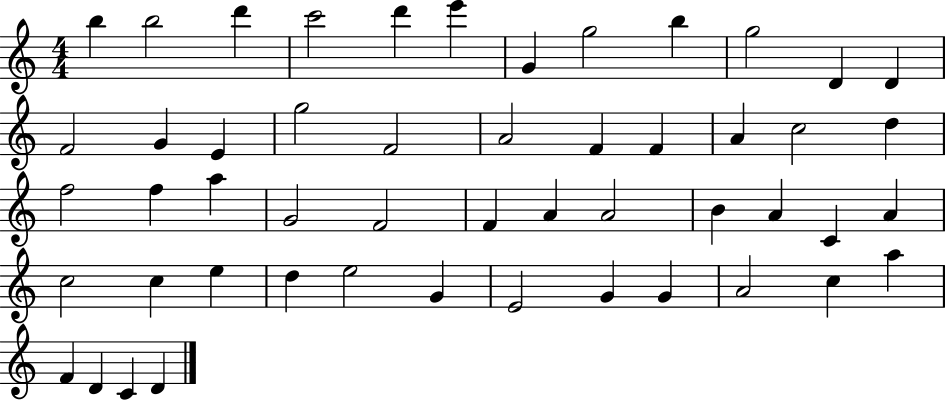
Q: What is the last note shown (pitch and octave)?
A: D4